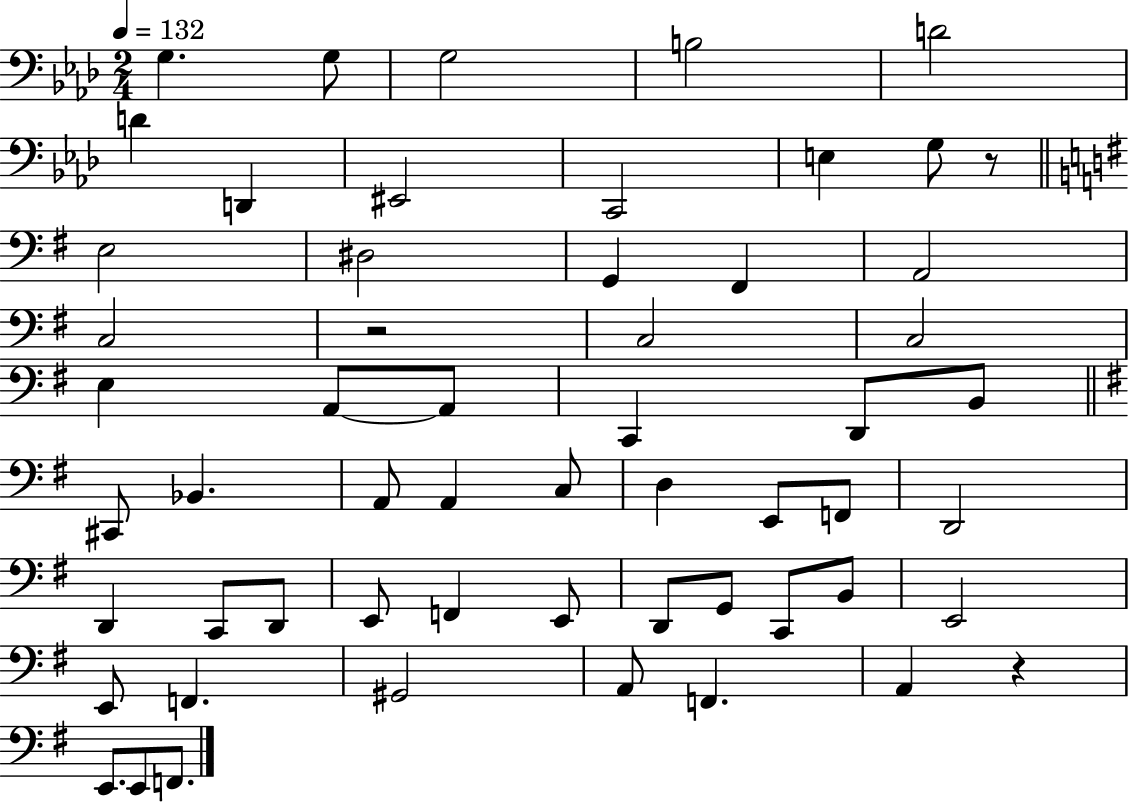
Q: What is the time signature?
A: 2/4